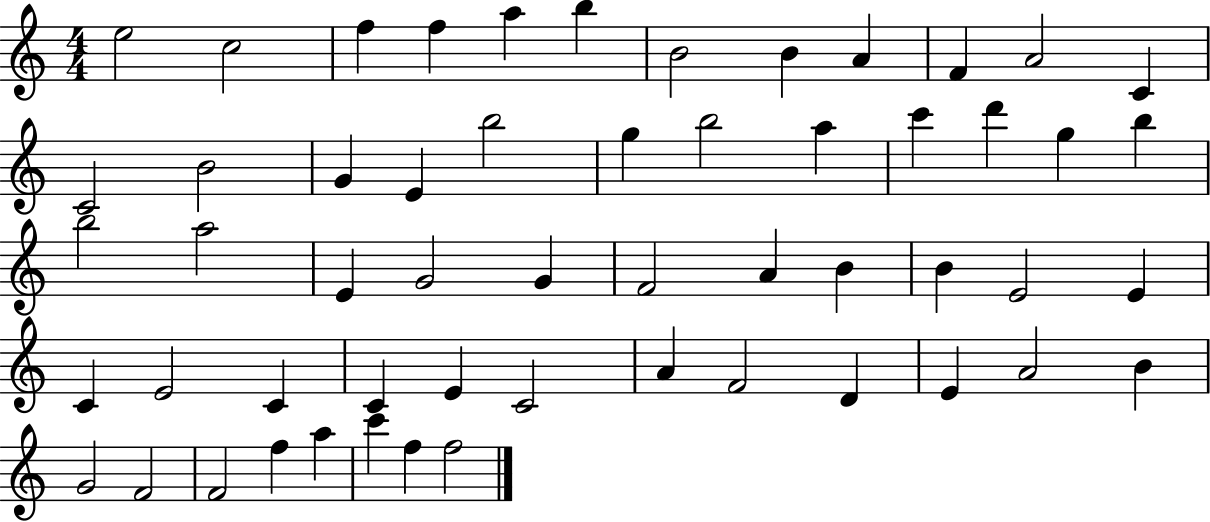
X:1
T:
M:4/4
L:1/8
K:C
e4 c4 | f2 f2 a2 b2 | B4 B2 A2 | F2 A4 C2 |
C4 B4 | G2 E2 b4 | g2 b4 a2 | c'2 d'2 g2 b2 |
b4 a4 | E2 G4 G2 | F4 A2 B2 | B2 E4 E2 |
C2 E4 C2 | C2 E2 C4 | A2 F4 D2 | E2 A4 B2 |
G4 F4 | F4 f2 a2 | c'2 f2 f4 |]